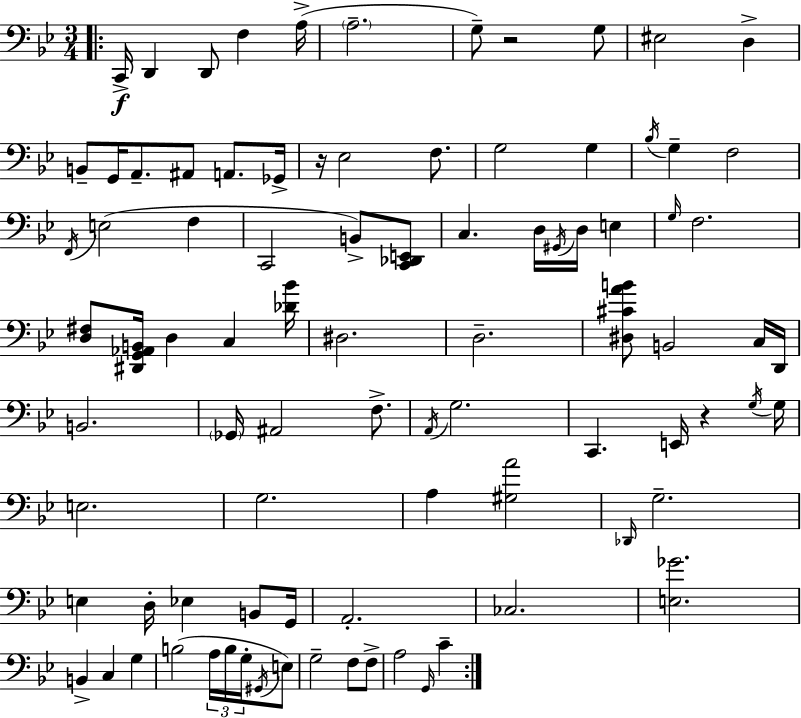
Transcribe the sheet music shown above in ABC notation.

X:1
T:
M:3/4
L:1/8
K:Bb clef=bass
|: !f!!accent!C,,/2 D,,2 D,, F,2 (!accent!A,/2 | !tenuto!A,6 | !tenuto!G,) z4 G, | ^E,4 !accent!D,2 |
!tenuto!=B,, G,,/2 !tenuto!A,,3/2 ^A,, =A,,3/2 !accent!_G,,/2 | z/2 E,4 F,3/2 | G,4 G,2 | {/B,/2} !tenuto!G,2 F,4 |
{/F,,/2} (=E,4 F,2 | C,,4 !accent!=B,,) [C,,_D,,=E,,] | C,3 D,/2 {/^G,,/2} D,/2 =E,2 | {G,/2} F,6 |
[D,^F,] [^D,,G,,_A,,=B,,]/2 =D,2 C,2 [_D_B]/2 | ^D,6 | !tenuto!D,6 | [^D,^CA=B] =B,,4 =C,/2 =D,,/2 |
=B,,6 | _G,,/2 ^A,,4 !accent!F,3/2 | {/A,,/2} G,6 | C,,3 =E,,/2 z2 {/G,/2} G,/2 |
=E,6 | G,6 | A,2 [^G,A]4 | {_D,,/2} !tenuto!G,6 |
=E,2 .D,/2 _E,2 =B,, G,,/2 | .A,,6 | _C,6 | [=E,_G]6 |
!accent!=B,,2 C,2 G,2 | (=B,4 (3A,/2 =B,/2 .G,/2 {/^G,,/2} =E,) | !tenuto!G,4 F, !accent!F, | A,4 {G,,/2} !tenuto!C2 :|